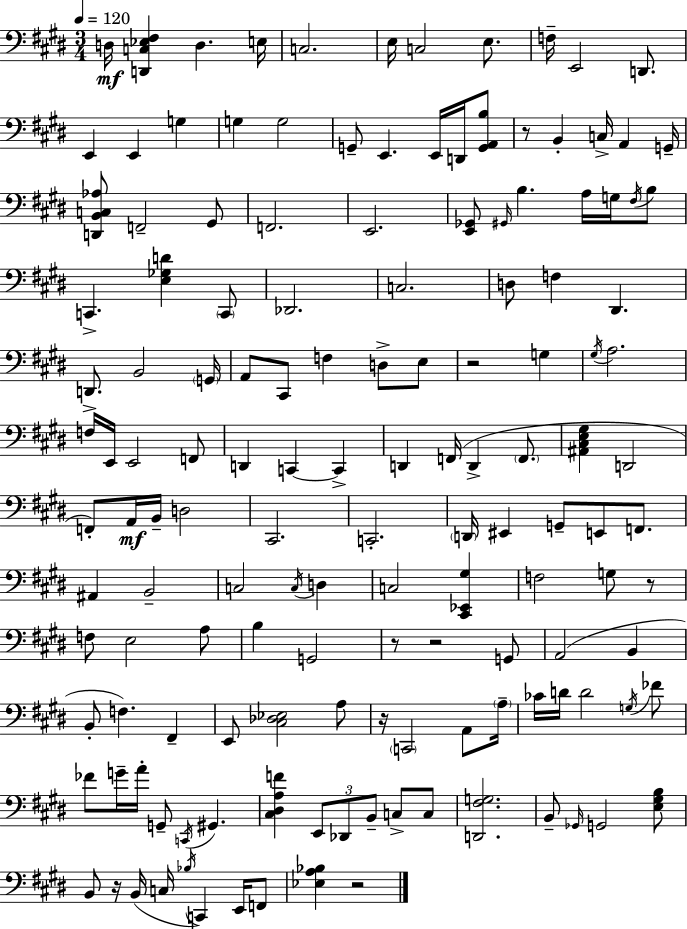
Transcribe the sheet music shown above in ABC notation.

X:1
T:
M:3/4
L:1/8
Q:1/4=120
K:E clef=bass
!mf!=D,/2 [=D,,=C,_E,F,]2 =D,3 =E,/2 | =C,6 | E,/2 =C,4 E,3/2 | !tenuto!=F,/2 E,,4 =D,,3/2 |
E,,2 E,,2 =G,2 | =G,2 =G,4 | !tenuto!=G,, E,,3 E,,/2 =D,,/2 [=G,,A,,B,] | z .B,,2 !accent!=C,/2 A,,2 !tenuto!=G,,/2 |
[=D,,B,,=C,_A,] !tenuto!=F,,4 G,, | =F,,6 | E,,6 | [E,,_G,,] {^G,,/2} B,3 A,/2 =G,/2 {/F,/2} B, |
!accent!=C,,3 [E,_G,=D]2 =C,, | _D,,6 | =C,6 | =D, =F,2 ^D,,3 |
!accent!=D,,3/2 B,,4 =G,,/2 | A,, C,, =F,2 !accent!=D, E, | z4 =G,2 | {/G,/2} A,6 |
=F,/2 E,,/2 E,,4 =F,, | =D,,2 =C,,2- !accent!=C,,2 | =D,,2 (=F,,/2 !accent!=D,,2 =F,,3/2 | [^A,,C,E,G,]2 =D,,4 |
.=F,,) !mf!A,,/2 !tenuto!B,,/2 =D,4 | C,,6 | .=C,,6 | =D,,/2 ^E,,2 !tenuto!=G,, =E,, =F,,3/2 |
^A,,2 !tenuto!B,,4 | =C,4 {/=C,/2} =D,2 | =C,4 [^C,,_E,,G,]2 | =F,4 =G, z |
=F, E,4 A, | B,2 =G,,4 | z z4 =G,, | (A,,4 B,,2 |
.B,, =F,3) !tenuto!^F,,2 | E,, [C,_D,_E,]4 A, | z/2 =C,,4 A,, !tenuto!A,/2 | _C/2 =D/2 =D4 {/=G,/2} _F |
_F !tenuto!=G/2 .A/2 !tenuto!=G,, {/=C,,/2} ^G,,3 | [C,D,A,=F]2 (3E,, _D,, !tenuto!B,, !accent!=C, =C, | [=D,,F,=G,]6 | !tenuto!B,, {_G,,/2} =G,,4 [E,^G,B,] |
B,, z/2 (B,,/2 =C,/2 {/_B,/2} =C,,2) E,,/2 =F,, | [_E,A,_B,]2 z4 |]